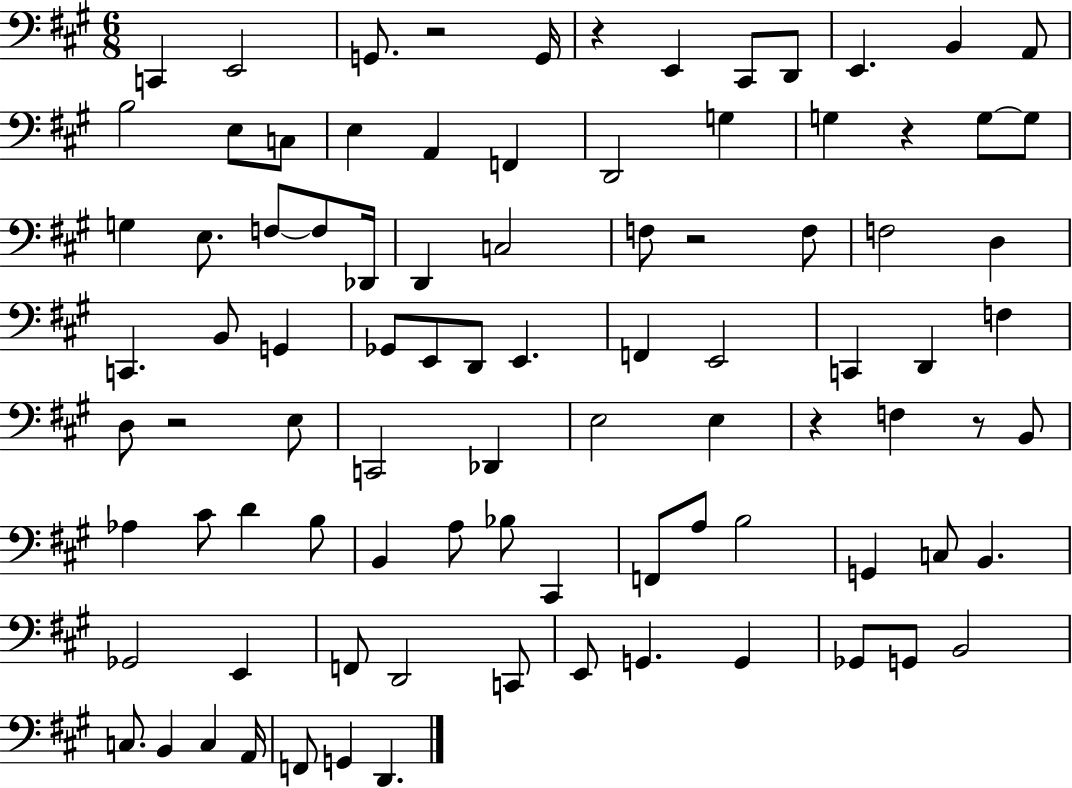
C2/q E2/h G2/e. R/h G2/s R/q E2/q C#2/e D2/e E2/q. B2/q A2/e B3/h E3/e C3/e E3/q A2/q F2/q D2/h G3/q G3/q R/q G3/e G3/e G3/q E3/e. F3/e F3/e Db2/s D2/q C3/h F3/e R/h F3/e F3/h D3/q C2/q. B2/e G2/q Gb2/e E2/e D2/e E2/q. F2/q E2/h C2/q D2/q F3/q D3/e R/h E3/e C2/h Db2/q E3/h E3/q R/q F3/q R/e B2/e Ab3/q C#4/e D4/q B3/e B2/q A3/e Bb3/e C#2/q F2/e A3/e B3/h G2/q C3/e B2/q. Gb2/h E2/q F2/e D2/h C2/e E2/e G2/q. G2/q Gb2/e G2/e B2/h C3/e. B2/q C3/q A2/s F2/e G2/q D2/q.